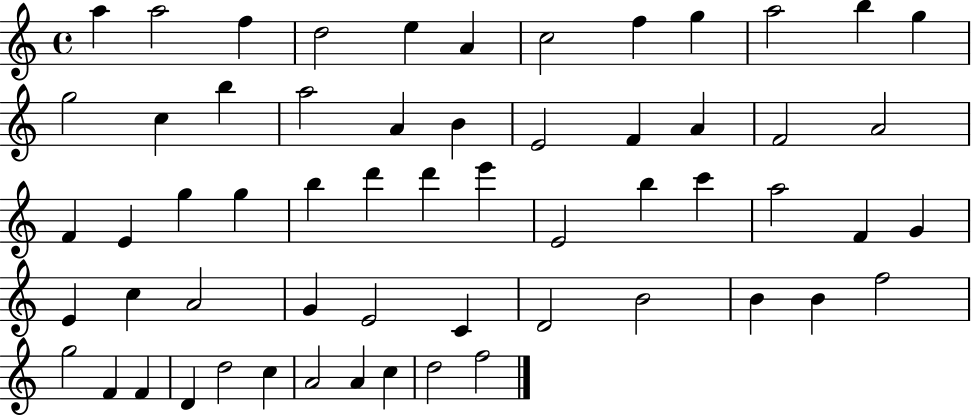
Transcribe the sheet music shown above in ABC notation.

X:1
T:
M:C
L:1/8
K:C
a2 a4 f2 | d4 e2 A2 | c4 f2 g2 | a4 b2 g2 |
g4 c2 b2 | a4 A2 B2 | E4 F2 A2 | F4 A4 |
F2 E2 g2 g2 | b2 d'2 d'2 e'2 | E4 b2 c'2 | a4 F2 G2 |
E2 c2 A4 | G2 E4 C2 | D4 B4 | B2 B2 f4 |
g4 F2 F2 | D2 d4 c2 | A4 A2 c2 | d4 f4 |]